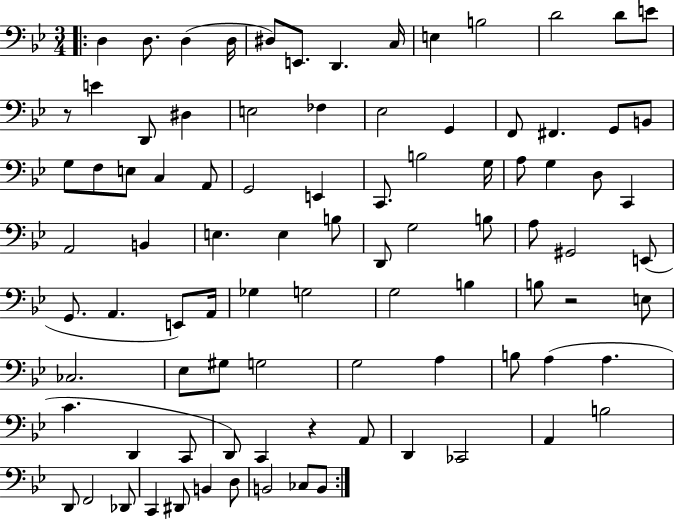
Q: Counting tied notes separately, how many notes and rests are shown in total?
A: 91